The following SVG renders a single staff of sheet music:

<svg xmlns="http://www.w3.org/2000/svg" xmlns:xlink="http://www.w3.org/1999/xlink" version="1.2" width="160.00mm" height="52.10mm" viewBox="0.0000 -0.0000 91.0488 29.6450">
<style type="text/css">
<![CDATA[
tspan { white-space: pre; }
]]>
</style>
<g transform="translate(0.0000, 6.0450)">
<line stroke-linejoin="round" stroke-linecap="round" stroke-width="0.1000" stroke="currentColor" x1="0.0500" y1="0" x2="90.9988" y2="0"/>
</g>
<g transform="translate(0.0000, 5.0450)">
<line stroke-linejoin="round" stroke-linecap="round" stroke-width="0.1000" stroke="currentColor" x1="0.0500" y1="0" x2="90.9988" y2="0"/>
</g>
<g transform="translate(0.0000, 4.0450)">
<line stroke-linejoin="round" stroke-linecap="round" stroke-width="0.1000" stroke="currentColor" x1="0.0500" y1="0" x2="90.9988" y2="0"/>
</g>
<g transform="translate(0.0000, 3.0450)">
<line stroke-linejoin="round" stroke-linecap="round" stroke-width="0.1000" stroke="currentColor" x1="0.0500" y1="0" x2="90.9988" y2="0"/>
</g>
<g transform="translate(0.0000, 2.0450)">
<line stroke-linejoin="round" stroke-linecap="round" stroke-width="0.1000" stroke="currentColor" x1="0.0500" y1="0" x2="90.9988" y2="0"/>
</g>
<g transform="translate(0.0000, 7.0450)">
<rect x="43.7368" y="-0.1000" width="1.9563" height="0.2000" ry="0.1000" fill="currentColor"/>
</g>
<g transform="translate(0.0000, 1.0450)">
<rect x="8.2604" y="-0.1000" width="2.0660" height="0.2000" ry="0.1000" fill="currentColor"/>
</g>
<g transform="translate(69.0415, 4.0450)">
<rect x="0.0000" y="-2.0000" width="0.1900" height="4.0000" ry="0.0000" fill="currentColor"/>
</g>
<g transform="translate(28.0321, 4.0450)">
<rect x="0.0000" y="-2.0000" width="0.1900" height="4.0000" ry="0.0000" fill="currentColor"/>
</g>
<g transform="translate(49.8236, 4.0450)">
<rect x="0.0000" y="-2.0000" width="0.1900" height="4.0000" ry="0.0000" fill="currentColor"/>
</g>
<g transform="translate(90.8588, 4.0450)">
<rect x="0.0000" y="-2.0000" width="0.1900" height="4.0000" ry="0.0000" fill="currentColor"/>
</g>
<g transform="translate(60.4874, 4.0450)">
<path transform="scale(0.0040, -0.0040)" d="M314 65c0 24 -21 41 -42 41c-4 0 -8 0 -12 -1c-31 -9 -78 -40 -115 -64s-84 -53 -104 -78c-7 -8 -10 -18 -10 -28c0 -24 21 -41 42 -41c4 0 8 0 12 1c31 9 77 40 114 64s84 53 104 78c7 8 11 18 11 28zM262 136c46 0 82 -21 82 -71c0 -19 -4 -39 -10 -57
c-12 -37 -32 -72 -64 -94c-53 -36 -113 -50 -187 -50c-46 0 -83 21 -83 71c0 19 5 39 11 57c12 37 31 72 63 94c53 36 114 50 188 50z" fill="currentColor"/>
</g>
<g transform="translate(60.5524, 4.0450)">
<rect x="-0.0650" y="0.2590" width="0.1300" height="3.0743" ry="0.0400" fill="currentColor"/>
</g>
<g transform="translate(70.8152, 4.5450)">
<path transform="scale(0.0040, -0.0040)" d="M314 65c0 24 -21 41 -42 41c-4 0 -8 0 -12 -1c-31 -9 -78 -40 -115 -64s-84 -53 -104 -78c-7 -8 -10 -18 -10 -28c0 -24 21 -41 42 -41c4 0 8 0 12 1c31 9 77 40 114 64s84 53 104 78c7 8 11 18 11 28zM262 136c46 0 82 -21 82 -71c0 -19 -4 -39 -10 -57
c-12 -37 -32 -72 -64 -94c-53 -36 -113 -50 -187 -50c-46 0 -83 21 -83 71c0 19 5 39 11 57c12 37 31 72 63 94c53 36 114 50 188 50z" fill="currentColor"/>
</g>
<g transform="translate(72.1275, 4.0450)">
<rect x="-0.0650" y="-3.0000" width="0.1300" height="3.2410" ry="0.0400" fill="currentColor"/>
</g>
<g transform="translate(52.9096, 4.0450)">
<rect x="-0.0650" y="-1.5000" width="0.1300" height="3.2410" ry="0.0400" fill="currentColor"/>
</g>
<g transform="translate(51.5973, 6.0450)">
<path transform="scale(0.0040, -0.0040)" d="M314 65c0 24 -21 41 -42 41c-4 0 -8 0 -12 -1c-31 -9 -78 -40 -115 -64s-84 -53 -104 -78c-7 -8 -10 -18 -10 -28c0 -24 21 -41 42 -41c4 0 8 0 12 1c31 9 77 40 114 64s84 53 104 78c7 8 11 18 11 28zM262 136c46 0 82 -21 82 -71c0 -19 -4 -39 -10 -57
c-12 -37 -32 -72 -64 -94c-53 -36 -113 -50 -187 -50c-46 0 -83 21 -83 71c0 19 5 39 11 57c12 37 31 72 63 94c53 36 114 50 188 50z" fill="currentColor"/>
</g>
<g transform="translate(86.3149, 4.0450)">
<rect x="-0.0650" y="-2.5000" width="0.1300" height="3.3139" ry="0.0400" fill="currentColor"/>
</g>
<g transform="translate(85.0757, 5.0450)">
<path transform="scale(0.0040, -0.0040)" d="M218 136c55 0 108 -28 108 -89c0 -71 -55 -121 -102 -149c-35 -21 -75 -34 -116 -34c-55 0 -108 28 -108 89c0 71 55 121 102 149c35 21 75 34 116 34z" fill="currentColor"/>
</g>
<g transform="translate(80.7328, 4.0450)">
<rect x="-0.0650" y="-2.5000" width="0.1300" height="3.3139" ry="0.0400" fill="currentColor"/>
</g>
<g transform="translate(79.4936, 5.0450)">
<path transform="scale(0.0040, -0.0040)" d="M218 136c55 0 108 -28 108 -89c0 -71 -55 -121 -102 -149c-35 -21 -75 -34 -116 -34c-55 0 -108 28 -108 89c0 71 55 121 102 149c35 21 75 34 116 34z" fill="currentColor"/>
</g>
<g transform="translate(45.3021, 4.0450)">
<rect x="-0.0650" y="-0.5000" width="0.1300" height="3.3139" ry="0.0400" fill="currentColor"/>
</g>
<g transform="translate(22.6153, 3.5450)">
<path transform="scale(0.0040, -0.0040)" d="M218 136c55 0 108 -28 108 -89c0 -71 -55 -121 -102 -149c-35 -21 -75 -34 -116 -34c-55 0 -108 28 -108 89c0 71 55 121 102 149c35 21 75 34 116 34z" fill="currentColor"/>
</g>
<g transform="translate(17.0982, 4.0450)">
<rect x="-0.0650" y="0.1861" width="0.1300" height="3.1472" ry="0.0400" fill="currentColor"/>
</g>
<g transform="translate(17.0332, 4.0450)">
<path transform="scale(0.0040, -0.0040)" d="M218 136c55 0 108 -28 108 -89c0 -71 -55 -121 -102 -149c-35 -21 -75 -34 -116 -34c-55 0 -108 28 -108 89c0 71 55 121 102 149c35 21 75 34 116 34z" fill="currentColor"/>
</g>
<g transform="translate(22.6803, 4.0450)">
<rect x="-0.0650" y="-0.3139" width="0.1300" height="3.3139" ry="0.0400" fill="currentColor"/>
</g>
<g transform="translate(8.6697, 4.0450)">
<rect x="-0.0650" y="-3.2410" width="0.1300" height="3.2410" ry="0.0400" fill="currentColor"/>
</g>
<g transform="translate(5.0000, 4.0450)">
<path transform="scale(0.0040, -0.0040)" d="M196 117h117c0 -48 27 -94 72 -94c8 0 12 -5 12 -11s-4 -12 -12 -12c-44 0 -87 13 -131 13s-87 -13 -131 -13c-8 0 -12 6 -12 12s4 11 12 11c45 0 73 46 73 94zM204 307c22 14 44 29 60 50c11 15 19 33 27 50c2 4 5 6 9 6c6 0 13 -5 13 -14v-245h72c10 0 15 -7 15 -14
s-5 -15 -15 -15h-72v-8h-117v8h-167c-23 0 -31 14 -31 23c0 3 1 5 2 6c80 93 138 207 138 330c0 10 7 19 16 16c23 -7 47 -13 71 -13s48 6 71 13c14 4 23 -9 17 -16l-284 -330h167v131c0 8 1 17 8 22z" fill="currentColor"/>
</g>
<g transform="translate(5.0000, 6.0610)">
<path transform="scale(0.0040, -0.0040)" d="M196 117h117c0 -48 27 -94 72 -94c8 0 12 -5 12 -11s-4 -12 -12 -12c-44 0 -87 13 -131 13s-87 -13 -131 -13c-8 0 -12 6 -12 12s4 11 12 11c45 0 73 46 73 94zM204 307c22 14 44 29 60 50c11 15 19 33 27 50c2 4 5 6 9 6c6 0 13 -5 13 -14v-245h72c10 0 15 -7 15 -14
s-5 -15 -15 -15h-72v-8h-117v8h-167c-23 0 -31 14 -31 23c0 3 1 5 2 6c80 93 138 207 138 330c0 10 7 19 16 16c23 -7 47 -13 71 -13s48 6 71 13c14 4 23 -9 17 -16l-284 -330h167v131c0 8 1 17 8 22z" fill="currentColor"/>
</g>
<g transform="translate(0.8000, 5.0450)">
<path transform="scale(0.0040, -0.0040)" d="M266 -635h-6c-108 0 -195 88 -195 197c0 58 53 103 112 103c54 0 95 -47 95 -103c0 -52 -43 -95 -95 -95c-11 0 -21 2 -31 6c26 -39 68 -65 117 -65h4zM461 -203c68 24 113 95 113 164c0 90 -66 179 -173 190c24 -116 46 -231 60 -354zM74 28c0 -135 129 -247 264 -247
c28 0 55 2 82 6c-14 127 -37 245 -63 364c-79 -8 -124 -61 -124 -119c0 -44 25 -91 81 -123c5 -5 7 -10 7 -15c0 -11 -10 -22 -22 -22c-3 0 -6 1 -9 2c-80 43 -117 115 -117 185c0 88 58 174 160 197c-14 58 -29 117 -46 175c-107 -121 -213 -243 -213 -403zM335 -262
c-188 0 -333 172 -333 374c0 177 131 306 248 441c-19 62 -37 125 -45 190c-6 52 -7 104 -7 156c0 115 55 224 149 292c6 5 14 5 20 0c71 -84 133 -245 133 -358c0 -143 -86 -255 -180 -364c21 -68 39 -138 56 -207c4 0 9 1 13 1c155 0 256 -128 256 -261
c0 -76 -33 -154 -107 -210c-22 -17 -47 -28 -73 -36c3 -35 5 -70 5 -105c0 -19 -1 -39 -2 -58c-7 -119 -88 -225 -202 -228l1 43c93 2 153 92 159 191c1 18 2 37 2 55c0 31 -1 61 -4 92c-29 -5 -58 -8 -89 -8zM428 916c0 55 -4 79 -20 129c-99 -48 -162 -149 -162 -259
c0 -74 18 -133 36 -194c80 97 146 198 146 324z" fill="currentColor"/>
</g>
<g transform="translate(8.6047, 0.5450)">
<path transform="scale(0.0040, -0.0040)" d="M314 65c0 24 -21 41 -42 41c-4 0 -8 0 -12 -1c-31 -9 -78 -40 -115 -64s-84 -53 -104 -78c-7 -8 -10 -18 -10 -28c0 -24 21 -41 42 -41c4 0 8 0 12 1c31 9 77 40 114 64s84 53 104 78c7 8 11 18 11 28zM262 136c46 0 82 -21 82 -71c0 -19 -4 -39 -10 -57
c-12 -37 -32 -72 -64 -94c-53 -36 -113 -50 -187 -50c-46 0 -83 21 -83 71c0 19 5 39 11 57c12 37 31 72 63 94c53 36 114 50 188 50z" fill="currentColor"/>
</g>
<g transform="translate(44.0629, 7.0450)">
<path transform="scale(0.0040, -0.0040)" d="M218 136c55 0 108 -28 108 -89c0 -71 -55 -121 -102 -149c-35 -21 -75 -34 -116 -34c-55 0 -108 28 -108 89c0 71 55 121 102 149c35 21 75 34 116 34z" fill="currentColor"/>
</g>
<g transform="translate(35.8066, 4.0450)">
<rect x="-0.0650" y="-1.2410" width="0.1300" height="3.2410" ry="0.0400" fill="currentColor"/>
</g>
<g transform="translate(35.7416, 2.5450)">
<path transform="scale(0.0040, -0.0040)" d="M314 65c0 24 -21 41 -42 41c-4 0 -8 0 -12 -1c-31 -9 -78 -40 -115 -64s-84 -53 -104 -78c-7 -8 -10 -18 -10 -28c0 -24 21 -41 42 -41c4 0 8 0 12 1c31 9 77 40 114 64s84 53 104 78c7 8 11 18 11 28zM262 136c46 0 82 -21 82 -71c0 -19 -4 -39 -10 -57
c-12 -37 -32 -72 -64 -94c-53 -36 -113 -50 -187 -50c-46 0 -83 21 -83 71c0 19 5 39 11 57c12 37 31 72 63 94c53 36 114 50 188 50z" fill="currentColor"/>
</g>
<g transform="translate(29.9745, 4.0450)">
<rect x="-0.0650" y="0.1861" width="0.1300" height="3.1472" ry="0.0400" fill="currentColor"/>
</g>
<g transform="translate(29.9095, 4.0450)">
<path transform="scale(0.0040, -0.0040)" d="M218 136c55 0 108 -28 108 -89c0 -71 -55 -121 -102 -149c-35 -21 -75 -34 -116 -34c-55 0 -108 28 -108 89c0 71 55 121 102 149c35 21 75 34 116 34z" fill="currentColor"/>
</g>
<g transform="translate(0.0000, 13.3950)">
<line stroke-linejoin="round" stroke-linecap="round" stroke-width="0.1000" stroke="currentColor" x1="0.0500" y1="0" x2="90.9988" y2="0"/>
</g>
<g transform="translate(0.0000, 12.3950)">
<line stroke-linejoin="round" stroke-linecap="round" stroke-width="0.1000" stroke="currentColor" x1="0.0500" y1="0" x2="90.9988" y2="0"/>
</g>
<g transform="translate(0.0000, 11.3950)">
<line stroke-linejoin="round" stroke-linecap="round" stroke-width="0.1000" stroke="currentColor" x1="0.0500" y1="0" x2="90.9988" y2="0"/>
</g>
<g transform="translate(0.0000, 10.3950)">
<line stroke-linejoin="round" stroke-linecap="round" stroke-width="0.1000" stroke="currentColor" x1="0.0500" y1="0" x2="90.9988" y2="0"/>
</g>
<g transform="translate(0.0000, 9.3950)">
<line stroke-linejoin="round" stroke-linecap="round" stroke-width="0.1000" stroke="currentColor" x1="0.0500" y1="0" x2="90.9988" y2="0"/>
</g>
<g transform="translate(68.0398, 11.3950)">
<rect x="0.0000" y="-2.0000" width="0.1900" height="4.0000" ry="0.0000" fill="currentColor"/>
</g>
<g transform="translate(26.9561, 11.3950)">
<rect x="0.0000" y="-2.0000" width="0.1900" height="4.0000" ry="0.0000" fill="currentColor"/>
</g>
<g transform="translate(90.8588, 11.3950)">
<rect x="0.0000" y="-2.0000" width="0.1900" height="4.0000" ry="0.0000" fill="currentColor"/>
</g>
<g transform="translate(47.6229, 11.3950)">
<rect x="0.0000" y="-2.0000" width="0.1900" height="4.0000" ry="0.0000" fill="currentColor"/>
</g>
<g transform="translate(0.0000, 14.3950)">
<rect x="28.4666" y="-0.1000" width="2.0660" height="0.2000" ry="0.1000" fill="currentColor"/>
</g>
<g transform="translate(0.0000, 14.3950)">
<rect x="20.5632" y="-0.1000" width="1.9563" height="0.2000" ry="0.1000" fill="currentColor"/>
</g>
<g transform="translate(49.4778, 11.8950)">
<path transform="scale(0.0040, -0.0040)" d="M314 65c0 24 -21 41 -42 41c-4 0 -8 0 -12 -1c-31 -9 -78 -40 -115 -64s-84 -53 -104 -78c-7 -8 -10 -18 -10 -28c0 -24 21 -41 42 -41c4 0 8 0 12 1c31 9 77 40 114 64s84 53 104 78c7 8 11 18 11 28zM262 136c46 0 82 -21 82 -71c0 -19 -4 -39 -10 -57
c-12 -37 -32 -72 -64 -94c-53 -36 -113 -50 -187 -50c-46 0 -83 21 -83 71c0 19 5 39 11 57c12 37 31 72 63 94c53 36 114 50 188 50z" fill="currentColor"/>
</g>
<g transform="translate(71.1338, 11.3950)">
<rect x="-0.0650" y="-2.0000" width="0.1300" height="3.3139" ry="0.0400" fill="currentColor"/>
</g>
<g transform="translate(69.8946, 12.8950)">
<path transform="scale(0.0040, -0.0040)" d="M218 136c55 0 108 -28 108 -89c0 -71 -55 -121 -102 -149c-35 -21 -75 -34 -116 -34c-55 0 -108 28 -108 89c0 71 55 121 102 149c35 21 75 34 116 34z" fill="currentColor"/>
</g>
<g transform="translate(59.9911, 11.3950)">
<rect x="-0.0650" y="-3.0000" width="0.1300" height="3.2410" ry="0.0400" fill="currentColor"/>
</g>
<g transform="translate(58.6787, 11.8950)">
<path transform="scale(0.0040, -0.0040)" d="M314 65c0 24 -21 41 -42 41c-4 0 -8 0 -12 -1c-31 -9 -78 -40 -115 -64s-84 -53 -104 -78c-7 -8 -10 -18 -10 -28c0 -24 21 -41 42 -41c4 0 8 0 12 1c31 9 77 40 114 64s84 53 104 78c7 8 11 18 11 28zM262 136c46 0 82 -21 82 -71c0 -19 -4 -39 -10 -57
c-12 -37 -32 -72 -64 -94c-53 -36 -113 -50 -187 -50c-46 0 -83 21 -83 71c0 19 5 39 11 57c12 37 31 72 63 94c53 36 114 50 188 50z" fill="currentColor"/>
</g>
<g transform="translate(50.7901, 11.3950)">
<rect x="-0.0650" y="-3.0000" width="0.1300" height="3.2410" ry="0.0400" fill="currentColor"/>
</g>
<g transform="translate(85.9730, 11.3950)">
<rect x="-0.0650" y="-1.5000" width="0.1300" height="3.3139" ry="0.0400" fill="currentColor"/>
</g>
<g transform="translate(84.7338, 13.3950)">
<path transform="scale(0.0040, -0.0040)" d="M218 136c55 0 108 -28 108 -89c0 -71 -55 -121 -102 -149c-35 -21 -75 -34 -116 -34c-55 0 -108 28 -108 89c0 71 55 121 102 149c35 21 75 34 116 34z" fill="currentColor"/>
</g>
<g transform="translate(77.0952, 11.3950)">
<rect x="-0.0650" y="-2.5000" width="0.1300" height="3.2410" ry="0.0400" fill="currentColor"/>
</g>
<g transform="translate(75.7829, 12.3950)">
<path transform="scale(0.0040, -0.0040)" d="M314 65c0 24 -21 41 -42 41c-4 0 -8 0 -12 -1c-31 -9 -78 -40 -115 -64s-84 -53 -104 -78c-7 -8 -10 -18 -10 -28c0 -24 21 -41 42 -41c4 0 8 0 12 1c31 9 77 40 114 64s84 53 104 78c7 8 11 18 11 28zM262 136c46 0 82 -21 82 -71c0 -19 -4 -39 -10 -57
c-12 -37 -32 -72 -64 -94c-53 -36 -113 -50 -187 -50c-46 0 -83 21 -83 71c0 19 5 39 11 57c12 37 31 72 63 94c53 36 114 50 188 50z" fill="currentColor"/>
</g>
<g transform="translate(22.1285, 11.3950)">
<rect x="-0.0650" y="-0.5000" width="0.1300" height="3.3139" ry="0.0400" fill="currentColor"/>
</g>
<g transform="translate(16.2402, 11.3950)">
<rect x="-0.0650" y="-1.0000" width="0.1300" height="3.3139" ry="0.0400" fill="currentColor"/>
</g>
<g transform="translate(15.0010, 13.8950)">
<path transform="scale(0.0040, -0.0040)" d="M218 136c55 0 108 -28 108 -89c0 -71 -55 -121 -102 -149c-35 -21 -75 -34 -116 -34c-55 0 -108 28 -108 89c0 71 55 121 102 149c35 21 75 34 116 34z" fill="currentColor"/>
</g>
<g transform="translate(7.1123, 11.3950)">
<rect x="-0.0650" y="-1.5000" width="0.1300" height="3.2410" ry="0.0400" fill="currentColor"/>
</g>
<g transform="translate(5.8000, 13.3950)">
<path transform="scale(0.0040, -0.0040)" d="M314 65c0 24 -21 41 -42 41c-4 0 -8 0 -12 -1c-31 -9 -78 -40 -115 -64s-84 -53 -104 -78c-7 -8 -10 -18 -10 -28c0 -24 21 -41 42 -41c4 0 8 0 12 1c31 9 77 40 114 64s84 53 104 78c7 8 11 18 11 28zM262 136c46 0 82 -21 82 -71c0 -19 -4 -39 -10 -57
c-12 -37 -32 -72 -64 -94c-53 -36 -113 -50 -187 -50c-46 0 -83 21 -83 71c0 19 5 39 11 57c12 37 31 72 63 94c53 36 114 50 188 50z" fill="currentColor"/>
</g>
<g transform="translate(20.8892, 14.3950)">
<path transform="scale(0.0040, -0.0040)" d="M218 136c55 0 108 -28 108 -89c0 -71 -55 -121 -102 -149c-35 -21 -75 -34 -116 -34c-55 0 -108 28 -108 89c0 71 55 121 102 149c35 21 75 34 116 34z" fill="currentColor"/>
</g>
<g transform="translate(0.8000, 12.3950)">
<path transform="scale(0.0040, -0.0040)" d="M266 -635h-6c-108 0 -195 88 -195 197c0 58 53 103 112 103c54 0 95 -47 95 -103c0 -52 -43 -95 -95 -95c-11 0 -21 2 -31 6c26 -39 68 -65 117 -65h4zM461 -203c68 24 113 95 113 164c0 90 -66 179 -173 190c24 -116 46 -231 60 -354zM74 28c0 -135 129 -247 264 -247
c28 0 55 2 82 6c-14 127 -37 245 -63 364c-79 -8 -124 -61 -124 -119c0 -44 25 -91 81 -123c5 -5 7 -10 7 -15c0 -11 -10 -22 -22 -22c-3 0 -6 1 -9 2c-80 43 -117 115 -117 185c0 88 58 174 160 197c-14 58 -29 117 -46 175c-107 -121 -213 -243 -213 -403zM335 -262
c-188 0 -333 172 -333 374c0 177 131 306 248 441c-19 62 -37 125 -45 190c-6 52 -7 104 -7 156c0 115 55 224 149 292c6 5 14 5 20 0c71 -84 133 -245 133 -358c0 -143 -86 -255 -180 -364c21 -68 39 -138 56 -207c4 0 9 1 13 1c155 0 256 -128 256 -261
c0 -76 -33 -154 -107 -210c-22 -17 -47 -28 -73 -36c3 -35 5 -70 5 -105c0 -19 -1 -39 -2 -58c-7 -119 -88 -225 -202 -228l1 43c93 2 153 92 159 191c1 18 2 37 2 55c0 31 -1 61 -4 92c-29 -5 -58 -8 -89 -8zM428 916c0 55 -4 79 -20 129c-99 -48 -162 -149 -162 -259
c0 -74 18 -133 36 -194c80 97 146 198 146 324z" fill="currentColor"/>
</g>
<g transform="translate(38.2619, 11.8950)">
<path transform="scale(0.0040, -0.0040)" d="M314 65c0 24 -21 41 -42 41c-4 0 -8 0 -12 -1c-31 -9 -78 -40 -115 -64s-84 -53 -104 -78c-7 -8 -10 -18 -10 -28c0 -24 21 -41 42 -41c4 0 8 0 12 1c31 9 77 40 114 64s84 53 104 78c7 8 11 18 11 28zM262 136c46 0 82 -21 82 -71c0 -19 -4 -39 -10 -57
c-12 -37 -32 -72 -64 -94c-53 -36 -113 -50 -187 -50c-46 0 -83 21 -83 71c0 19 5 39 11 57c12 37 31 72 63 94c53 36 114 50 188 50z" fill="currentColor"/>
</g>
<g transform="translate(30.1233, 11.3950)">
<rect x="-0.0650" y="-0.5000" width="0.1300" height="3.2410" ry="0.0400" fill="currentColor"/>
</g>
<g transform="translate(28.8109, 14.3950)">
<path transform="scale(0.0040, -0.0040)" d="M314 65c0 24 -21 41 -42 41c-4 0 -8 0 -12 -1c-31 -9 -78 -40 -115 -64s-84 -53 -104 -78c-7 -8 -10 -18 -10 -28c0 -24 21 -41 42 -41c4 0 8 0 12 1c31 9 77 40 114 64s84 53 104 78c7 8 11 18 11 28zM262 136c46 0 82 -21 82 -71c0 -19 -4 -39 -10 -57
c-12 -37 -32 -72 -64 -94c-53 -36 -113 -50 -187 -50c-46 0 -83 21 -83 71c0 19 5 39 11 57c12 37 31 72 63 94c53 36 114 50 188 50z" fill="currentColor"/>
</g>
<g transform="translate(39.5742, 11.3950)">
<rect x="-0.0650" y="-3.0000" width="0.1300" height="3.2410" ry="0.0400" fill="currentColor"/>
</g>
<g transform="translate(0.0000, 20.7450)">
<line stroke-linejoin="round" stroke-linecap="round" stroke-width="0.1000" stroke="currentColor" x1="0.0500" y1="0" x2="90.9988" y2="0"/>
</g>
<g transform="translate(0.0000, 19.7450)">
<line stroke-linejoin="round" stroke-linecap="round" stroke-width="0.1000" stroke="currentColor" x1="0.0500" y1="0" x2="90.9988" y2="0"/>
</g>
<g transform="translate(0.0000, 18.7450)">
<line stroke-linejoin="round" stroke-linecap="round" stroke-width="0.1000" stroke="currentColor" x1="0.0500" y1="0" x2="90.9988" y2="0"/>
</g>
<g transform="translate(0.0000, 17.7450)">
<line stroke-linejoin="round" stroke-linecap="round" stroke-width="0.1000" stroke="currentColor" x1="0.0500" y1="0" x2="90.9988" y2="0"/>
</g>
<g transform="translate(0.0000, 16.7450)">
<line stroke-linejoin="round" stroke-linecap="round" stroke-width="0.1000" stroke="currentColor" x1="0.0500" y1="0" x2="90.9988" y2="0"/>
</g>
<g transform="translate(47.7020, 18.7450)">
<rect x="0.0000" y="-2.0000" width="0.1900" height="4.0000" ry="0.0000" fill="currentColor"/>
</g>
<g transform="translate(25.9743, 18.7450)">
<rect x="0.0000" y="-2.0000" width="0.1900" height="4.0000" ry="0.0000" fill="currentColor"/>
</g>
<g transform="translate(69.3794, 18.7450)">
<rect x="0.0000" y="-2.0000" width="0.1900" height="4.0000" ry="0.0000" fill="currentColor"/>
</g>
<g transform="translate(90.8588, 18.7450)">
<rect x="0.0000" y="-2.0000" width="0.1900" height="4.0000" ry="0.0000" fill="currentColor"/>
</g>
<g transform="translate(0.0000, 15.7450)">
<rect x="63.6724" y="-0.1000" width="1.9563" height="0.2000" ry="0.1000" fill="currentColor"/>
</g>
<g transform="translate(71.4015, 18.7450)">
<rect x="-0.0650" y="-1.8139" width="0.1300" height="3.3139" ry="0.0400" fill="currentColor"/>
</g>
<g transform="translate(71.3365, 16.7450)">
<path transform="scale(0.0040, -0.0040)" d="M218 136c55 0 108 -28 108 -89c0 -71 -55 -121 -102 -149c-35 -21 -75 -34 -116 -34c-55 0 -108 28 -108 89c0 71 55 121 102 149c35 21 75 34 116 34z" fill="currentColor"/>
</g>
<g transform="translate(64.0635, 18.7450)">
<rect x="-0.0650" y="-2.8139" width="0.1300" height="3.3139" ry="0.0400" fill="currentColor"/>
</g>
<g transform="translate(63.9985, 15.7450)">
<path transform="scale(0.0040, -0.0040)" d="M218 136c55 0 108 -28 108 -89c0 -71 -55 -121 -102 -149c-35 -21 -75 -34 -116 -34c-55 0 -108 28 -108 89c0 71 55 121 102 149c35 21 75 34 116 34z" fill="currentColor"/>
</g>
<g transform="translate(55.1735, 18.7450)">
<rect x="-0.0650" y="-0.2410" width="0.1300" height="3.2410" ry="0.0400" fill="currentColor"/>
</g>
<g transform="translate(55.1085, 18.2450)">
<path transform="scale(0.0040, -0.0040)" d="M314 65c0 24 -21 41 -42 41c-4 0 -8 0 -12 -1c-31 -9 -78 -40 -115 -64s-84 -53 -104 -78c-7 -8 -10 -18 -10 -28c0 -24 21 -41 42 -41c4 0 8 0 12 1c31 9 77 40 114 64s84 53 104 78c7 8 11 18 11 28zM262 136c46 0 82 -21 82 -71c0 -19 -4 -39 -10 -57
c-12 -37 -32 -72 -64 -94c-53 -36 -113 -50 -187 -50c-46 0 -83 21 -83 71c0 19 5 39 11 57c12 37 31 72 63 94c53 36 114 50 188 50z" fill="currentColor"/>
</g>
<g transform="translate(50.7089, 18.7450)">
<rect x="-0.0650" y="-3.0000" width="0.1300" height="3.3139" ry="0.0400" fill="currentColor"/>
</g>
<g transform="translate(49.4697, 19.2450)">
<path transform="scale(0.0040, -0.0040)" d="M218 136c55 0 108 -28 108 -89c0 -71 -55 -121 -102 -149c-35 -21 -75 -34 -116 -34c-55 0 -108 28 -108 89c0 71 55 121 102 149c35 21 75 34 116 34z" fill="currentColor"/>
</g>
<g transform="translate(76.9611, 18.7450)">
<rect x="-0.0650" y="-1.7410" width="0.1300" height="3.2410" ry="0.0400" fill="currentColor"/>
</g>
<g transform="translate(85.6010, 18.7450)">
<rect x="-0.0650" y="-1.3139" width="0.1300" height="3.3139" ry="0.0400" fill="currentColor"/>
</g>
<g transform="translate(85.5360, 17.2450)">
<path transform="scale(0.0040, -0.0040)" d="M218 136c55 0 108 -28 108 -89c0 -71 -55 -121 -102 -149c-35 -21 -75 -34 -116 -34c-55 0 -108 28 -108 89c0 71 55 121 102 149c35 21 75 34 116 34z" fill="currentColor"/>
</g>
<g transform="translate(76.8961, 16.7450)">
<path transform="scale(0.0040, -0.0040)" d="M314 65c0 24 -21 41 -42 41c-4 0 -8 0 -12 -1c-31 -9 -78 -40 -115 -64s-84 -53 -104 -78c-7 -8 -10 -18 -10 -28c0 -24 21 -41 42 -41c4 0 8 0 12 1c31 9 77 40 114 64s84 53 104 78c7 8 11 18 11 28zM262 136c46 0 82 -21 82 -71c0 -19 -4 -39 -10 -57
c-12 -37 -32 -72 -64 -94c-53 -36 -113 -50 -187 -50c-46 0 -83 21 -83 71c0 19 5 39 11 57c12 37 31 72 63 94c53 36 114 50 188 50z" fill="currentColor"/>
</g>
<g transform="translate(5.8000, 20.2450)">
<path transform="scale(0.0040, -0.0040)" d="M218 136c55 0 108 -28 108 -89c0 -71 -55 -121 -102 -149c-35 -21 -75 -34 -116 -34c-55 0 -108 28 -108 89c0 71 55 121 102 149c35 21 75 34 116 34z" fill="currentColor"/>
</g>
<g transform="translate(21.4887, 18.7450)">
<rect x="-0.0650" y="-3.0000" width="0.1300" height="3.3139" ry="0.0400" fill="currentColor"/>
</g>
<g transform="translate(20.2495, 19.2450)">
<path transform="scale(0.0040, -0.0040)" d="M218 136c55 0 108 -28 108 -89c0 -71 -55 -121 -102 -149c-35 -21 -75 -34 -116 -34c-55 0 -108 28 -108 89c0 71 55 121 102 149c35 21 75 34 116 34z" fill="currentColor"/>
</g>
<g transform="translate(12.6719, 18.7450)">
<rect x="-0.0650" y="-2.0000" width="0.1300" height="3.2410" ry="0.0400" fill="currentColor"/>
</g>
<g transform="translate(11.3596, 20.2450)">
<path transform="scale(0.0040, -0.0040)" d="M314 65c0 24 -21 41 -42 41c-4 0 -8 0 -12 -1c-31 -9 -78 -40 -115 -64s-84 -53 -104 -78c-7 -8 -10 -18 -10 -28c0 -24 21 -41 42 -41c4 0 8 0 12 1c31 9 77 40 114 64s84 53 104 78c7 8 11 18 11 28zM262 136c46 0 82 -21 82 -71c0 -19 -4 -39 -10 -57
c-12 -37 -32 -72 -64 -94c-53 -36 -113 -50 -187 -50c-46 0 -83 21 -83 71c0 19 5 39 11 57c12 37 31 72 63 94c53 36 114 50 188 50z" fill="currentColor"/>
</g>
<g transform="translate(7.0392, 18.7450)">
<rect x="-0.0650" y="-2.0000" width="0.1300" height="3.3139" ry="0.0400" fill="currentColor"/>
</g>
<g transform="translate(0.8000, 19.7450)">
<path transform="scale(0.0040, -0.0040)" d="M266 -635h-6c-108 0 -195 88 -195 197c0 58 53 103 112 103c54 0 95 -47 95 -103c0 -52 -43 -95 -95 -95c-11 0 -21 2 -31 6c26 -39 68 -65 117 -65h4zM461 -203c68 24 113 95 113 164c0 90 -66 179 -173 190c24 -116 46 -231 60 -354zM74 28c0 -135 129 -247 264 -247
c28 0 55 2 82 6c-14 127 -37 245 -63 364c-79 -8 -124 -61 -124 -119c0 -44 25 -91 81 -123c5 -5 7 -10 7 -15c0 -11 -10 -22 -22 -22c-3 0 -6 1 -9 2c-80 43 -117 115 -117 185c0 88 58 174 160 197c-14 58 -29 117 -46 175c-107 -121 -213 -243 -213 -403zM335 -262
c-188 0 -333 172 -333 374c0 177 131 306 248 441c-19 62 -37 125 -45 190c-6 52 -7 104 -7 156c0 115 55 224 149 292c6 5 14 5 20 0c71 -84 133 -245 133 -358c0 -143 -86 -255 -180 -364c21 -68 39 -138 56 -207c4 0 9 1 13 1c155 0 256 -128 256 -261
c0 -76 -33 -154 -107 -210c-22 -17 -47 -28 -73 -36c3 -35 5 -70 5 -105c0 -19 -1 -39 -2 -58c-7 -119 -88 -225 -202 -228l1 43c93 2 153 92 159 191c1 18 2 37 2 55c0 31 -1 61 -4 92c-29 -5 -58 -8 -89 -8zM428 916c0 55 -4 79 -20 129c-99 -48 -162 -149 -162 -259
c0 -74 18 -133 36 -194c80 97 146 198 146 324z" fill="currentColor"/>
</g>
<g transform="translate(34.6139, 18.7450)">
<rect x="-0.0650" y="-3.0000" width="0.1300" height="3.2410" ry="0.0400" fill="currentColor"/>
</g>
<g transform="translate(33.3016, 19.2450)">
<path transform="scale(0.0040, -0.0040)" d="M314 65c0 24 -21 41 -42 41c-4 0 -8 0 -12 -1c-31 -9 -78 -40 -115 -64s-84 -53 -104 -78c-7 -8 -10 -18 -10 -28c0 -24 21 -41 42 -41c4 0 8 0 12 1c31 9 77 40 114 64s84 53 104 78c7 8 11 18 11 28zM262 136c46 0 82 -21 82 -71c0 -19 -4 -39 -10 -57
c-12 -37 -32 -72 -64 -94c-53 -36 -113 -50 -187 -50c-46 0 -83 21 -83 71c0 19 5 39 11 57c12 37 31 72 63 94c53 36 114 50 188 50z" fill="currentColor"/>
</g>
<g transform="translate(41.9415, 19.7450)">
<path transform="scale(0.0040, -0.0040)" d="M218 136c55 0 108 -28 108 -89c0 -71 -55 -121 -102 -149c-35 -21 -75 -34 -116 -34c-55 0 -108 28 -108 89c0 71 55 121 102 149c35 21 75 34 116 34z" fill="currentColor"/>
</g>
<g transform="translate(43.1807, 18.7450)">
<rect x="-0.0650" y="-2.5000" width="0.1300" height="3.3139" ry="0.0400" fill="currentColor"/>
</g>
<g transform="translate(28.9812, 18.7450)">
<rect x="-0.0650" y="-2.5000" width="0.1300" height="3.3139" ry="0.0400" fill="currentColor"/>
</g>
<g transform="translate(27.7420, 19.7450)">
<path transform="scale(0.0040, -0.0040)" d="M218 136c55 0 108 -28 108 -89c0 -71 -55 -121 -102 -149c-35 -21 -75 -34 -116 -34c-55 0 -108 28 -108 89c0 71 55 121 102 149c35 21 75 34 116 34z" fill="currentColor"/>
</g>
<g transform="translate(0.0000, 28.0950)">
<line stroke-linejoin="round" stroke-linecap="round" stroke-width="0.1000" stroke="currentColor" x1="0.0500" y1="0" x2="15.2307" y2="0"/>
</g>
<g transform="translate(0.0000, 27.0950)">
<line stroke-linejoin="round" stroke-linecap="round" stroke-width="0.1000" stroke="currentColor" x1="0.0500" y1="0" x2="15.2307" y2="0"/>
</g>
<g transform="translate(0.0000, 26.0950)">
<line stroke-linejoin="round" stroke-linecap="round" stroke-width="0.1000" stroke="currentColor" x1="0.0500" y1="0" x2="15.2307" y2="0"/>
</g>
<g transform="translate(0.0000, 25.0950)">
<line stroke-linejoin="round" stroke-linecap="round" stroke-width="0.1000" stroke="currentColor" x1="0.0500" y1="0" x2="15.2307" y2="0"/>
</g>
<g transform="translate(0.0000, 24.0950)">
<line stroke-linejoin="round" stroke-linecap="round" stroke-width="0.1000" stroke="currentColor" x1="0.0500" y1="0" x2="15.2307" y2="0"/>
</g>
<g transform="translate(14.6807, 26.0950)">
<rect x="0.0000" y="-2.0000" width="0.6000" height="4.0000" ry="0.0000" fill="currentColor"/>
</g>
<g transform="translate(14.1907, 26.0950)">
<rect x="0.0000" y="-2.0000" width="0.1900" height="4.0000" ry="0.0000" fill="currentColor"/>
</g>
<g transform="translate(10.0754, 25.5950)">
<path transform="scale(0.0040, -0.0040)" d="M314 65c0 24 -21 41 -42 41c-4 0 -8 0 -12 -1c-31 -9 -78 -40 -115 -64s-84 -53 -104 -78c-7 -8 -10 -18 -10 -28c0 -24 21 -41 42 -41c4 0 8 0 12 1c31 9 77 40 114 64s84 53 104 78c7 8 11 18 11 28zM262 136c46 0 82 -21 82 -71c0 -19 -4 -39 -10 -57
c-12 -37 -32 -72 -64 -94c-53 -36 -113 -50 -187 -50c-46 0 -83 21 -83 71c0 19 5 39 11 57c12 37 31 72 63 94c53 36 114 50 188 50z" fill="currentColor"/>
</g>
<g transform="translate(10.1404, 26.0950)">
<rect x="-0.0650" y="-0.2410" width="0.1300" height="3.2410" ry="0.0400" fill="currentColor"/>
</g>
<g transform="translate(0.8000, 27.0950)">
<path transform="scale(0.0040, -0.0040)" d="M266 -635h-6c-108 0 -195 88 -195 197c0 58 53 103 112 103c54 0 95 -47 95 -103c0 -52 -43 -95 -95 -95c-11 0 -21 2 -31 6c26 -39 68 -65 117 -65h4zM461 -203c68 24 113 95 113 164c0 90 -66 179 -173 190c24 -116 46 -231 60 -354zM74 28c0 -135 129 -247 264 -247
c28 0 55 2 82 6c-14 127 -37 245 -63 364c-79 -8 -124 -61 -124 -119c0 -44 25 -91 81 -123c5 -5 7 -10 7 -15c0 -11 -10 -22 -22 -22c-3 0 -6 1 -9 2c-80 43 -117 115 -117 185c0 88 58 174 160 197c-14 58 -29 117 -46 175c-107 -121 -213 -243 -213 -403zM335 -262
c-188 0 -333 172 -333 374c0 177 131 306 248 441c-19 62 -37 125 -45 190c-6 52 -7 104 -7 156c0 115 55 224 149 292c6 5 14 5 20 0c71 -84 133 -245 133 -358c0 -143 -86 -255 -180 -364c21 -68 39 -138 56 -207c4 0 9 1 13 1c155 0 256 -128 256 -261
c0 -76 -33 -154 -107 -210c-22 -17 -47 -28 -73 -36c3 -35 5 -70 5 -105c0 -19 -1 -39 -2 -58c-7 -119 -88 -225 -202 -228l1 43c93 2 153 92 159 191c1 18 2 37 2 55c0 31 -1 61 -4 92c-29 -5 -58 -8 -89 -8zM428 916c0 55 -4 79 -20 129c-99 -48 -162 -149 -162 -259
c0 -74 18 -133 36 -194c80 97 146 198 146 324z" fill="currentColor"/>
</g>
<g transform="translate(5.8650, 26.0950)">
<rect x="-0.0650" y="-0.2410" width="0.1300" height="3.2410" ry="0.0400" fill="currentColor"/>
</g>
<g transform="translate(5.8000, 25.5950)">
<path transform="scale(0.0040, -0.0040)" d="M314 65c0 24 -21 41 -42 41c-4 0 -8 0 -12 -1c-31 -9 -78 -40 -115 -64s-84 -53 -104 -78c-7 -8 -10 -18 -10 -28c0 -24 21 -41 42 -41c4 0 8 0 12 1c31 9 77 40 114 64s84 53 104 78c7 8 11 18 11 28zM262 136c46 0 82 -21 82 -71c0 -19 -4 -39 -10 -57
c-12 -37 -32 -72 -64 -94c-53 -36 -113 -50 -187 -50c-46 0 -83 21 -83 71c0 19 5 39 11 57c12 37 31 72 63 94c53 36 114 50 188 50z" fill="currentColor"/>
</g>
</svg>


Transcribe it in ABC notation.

X:1
T:
M:4/4
L:1/8
K:C
b4 B2 c2 | B2 e4 C2 | E4 B4 | A4 G2 G2 |
E4 D2 C2 | C4 A4 | A4 A4 | F2 G4 E2 |
F2 F4 A2 | G2 A4 G2 | A2 c4 a2 | f2 f4 e2 |
c4 c4 |]